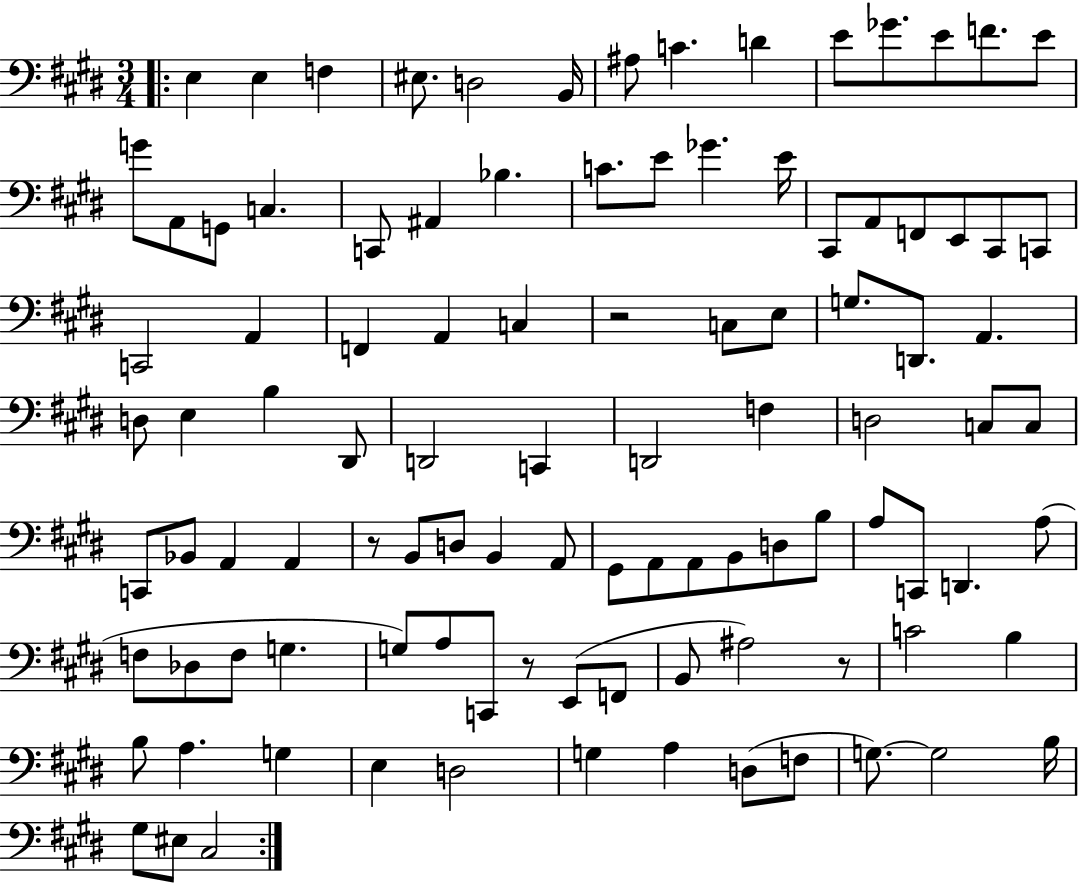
E3/q E3/q F3/q E#3/e. D3/h B2/s A#3/e C4/q. D4/q E4/e Gb4/e. E4/e F4/e. E4/e G4/e A2/e G2/e C3/q. C2/e A#2/q Bb3/q. C4/e. E4/e Gb4/q. E4/s C#2/e A2/e F2/e E2/e C#2/e C2/e C2/h A2/q F2/q A2/q C3/q R/h C3/e E3/e G3/e. D2/e. A2/q. D3/e E3/q B3/q D#2/e D2/h C2/q D2/h F3/q D3/h C3/e C3/e C2/e Bb2/e A2/q A2/q R/e B2/e D3/e B2/q A2/e G#2/e A2/e A2/e B2/e D3/e B3/e A3/e C2/e D2/q. A3/e F3/e Db3/e F3/e G3/q. G3/e A3/e C2/e R/e E2/e F2/e B2/e A#3/h R/e C4/h B3/q B3/e A3/q. G3/q E3/q D3/h G3/q A3/q D3/e F3/e G3/e. G3/h B3/s G#3/e E#3/e C#3/h